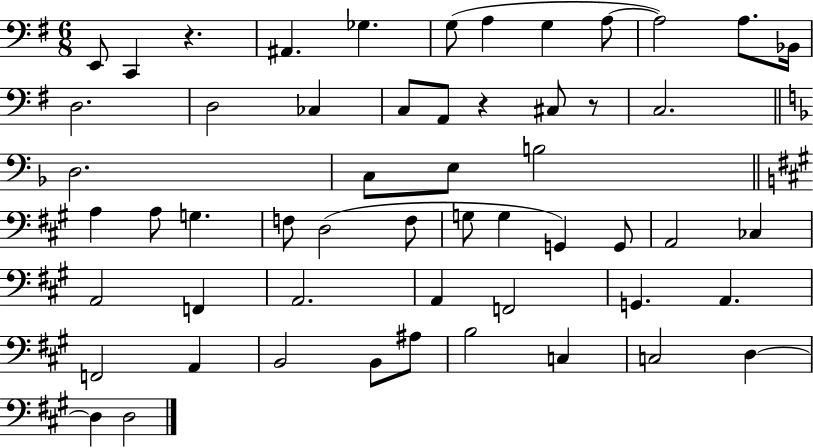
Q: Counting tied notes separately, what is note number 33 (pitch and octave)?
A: A2